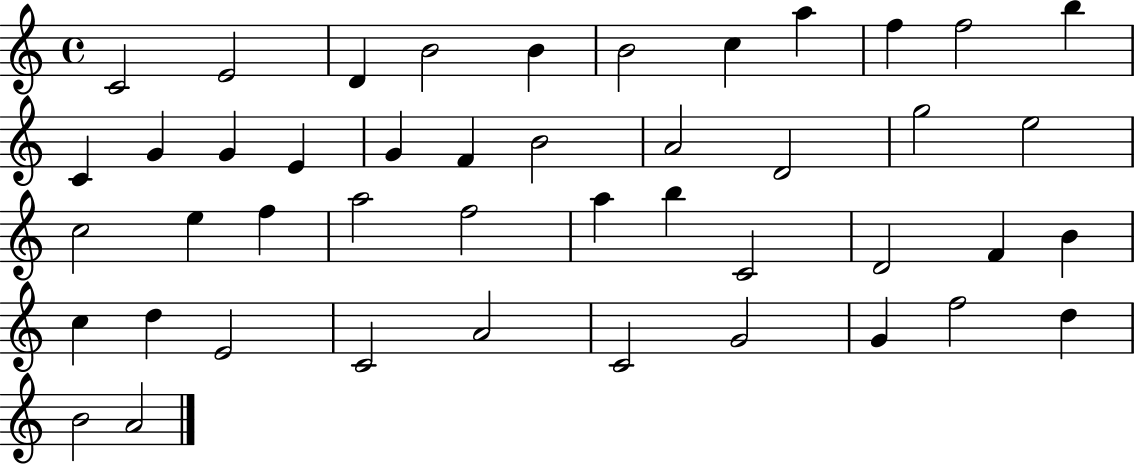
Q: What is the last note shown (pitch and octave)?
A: A4